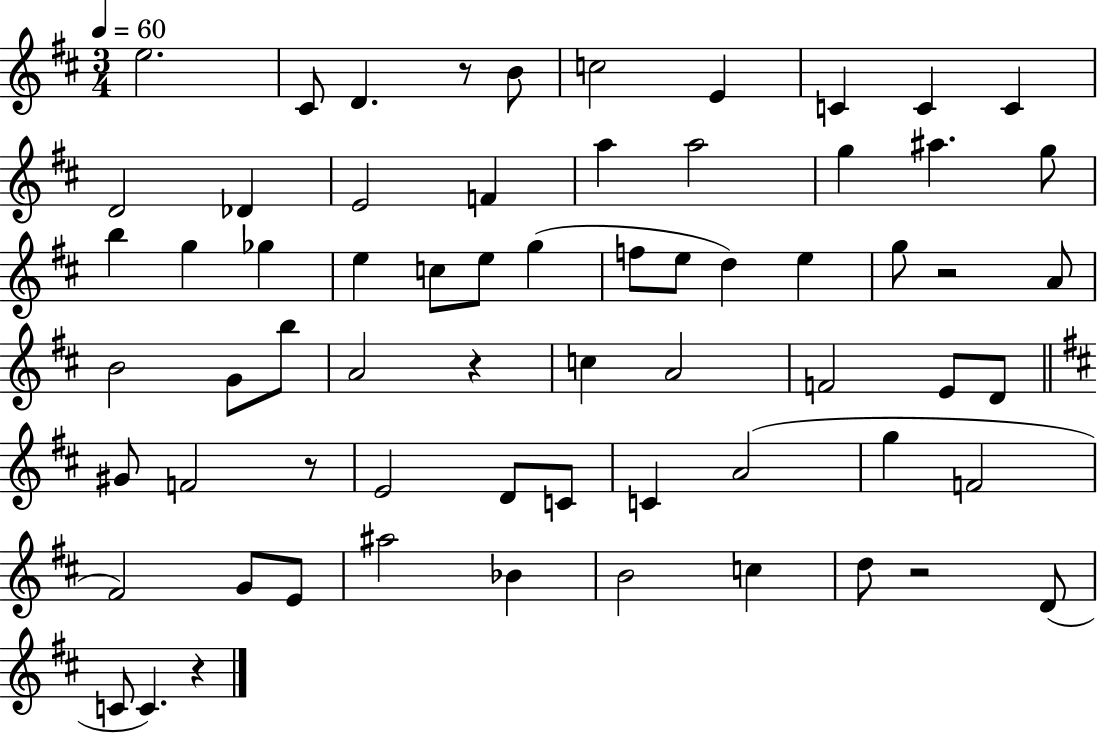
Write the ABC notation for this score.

X:1
T:
M:3/4
L:1/8
Q:1/4=60
K:D
e6 | C D3 z B | =c4 E2 | =C2 =C2 =C2 |
D4 _D2 | E4 =F2 | a2 a4 | g2 ^a3 g |
b2 g2 _g2 | e2 =c e (g2 | =f e d2) e2 | g z4 A |
B4 G b | A4 z2 | =c2 A4 | =F4 E D ||
K:Bm
^G =F4 z | E4 D =C | =C2 (A4 | g2 =F4 |
F4) G E | ^a4 _B2 | B4 =c2 | d z4 (D |
=C =C3) z2 |]